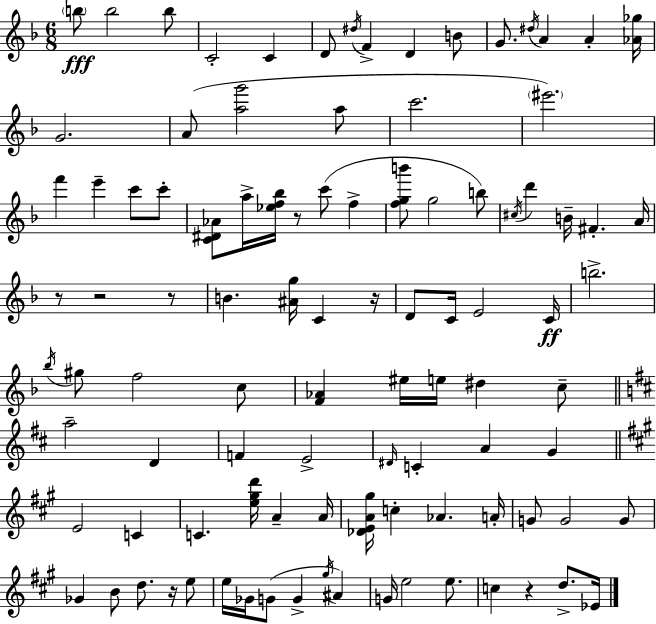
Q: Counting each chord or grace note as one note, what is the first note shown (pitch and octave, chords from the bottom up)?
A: B5